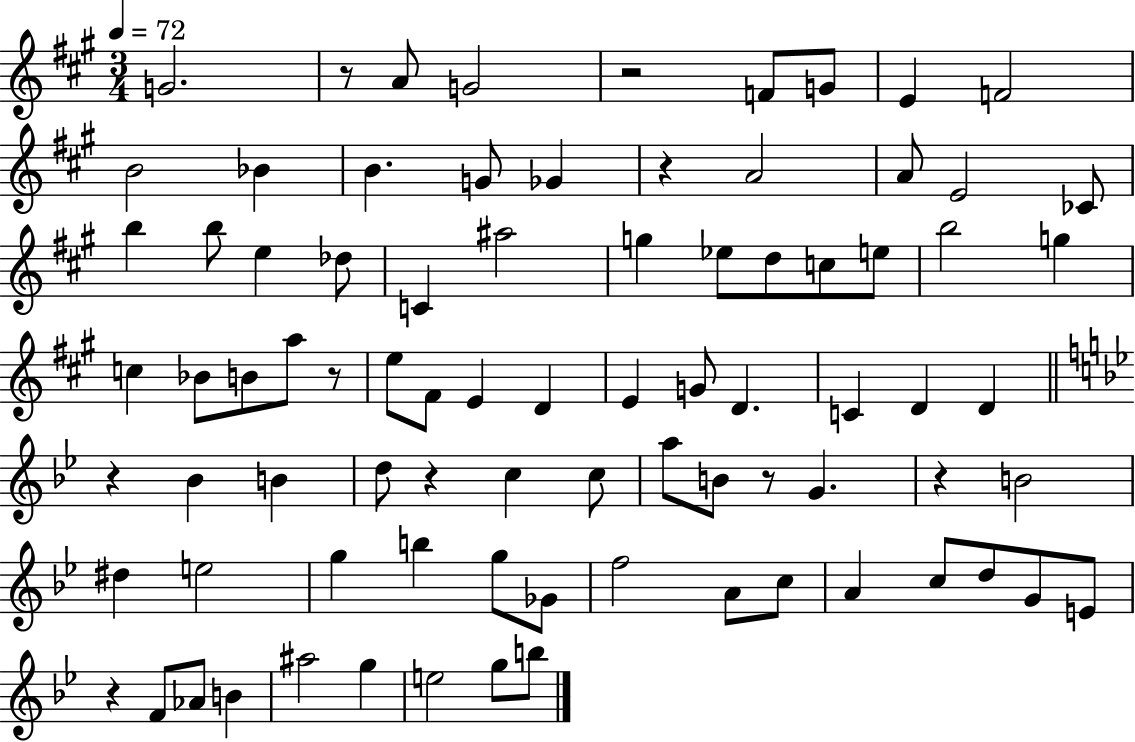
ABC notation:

X:1
T:
M:3/4
L:1/8
Q:1/4=72
K:A
=G6 | z A =G4 | z4 =F =G | E2 =F4 |
B4 _B2 | B3 =G _G2 | z2 A4 | A E4 _C |
b2 b e2 _d | =C2 ^a4 | =g2 _e d =c =e | b4 =g2 |
=c2 _B =B a z | e F E2 D2 | E2 =G D3 | =C2 D2 D2 ||
K:Bb
z2 B2 =B2 | d z2 c2 c | a =B z G3 | z2 =B4 |
^d2 =e4 | g2 =b2 g _G | f4 A c | A2 c d G =E |
z2 F _A =B2 | ^a4 g2 | =e4 g =b |]